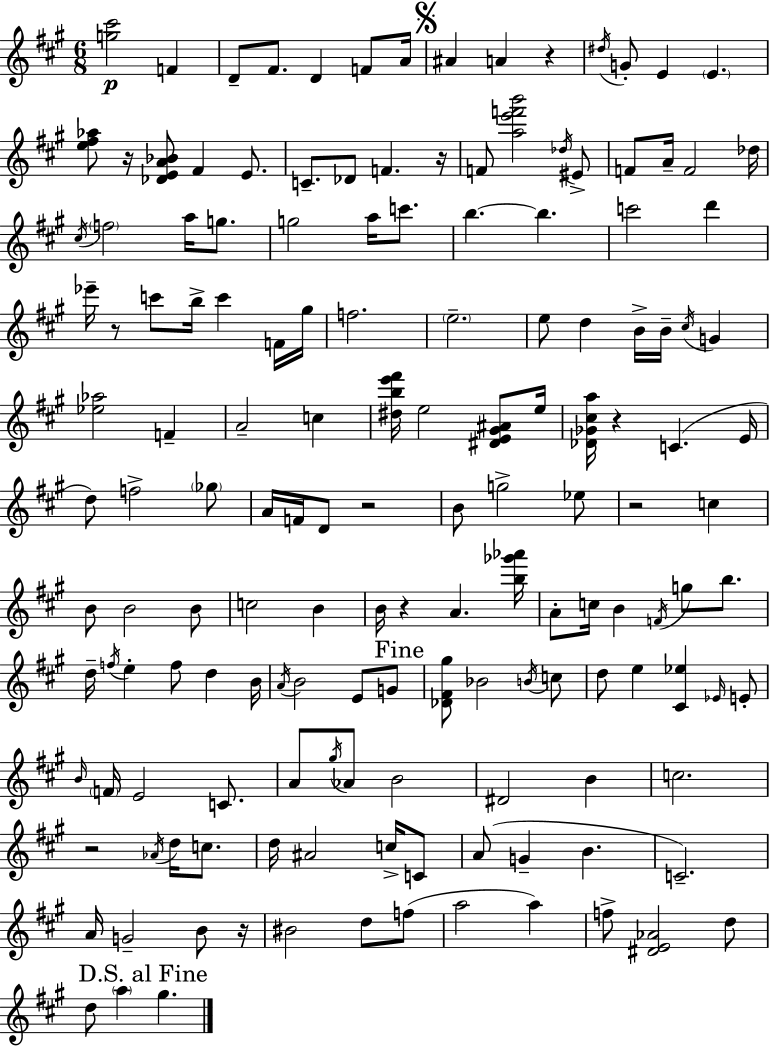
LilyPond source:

{
  \clef treble
  \numericTimeSignature
  \time 6/8
  \key a \major
  <g'' cis'''>2\p f'4 | d'8-- fis'8. d'4 f'8 a'16 | \mark \markup { \musicglyph "scripts.segno" } ais'4 a'4 r4 | \acciaccatura { dis''16 } g'8-. e'4 \parenthesize e'4. | \break <e'' fis'' aes''>8 r16 <des' e' a' bes'>8 fis'4 e'8. | c'8.-- des'8 f'4. r16 | f'8 <a'' e''' f''' b'''>2 \acciaccatura { des''16 } eis'8-> | f'8 a'16-- f'2 des''16 | \break \acciaccatura { cis''16 } \parenthesize f''2 a''16 g''8. | g''2 a''16 c'''8. | b''4.~ b''4. | c'''2 d'''4 | \break ees'''16-- r8 c'''8 b''16-> c'''4 f'16 gis''16 | f''2. | \parenthesize e''2.-- | e''8 d''4 b'16-> b'16-- \acciaccatura { cis''16 } g'4 | \break <ees'' aes''>2 f'4-- | a'2-- c''4 | <dis'' b'' e''' fis'''>16 e''2 <dis' e' gis' ais'>8 e''16 | <des' ges' cis'' a''>16 r4 c'4.( e'16 | \break d''8) f''2-> \parenthesize ges''8 | a'16 f'16 d'8 r2 | b'8 g''2-> ees''8 | r2 c''4 | \break b'8 b'2 b'8 | c''2 b'4 | b'16 r4 a'4. <b'' ges''' aes'''>16 | a'8-. c''16 b'4 \acciaccatura { f'16 } g''8 b''8. | \break d''16-- \acciaccatura { f''16 } e''4-. f''8 d''4 b'16 | \acciaccatura { a'16 } b'2 e'8 g'8 | \once \override Score.RehearsalMark.break-visibility = #begin-of-line-invisible \once \override Score.RehearsalMark.self-alignment-X = #RIGHT \mark "Fine" <des' fis' gis''>8 bes'2 \acciaccatura { b'16 } c''8 | d''8 e''4 <cis' ees''>4 \grace { ees'16 } e'8-. | \break \grace { b'16 } \parenthesize f'16 e'2 c'8. | a'8 \acciaccatura { gis''16 } aes'8 b'2 | dis'2 b'4 | c''2. | \break r2 \acciaccatura { aes'16 } d''16 c''8. | d''16 ais'2 c''16-> c'8 | a'8( g'4-- b'4. | c'2.--) | \break a'16 g'2-- b'8 r16 | bis'2 d''8 f''8( | a''2 a''4) | f''8-> <dis' e' aes'>2 d''8 | \break d''8 \parenthesize a''4 gis''4. | \once \override Score.RehearsalMark.break-visibility = #begin-of-line-invisible \once \override Score.RehearsalMark.self-alignment-X = #RIGHT \mark "D.S. al Fine" \bar "|."
}